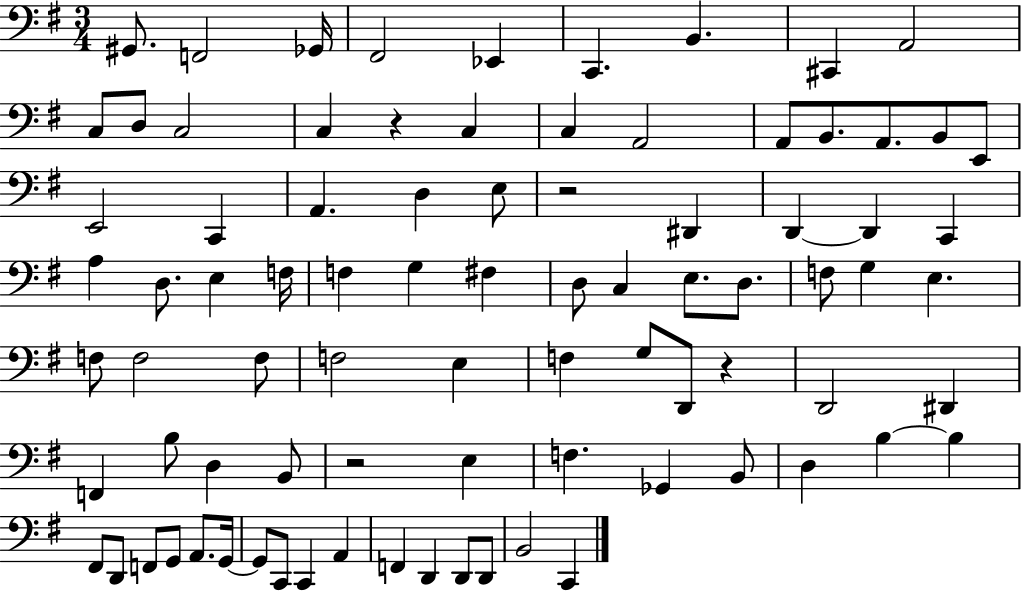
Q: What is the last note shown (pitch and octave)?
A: C2